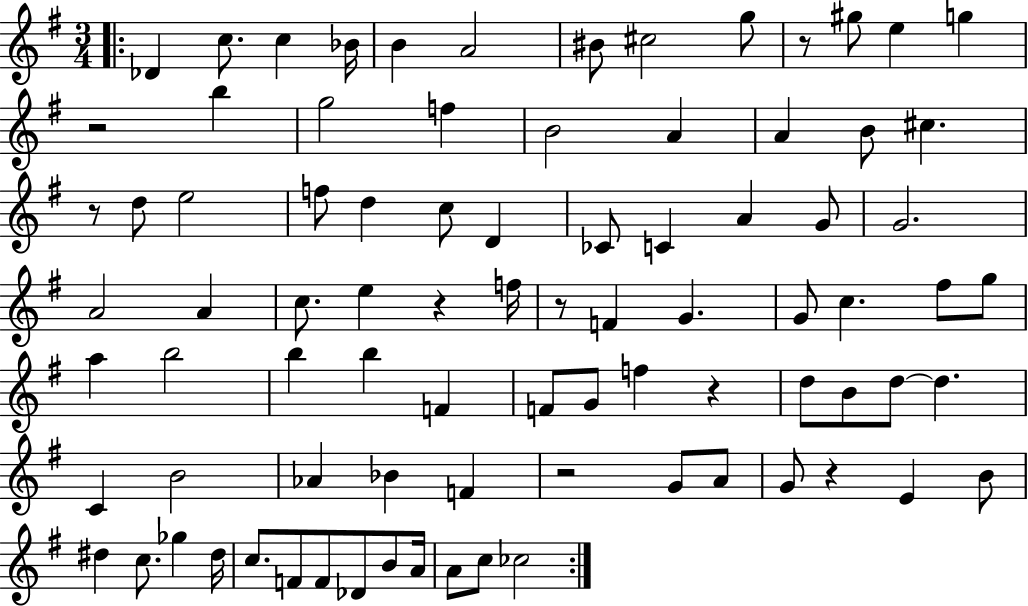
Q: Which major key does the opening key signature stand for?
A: G major